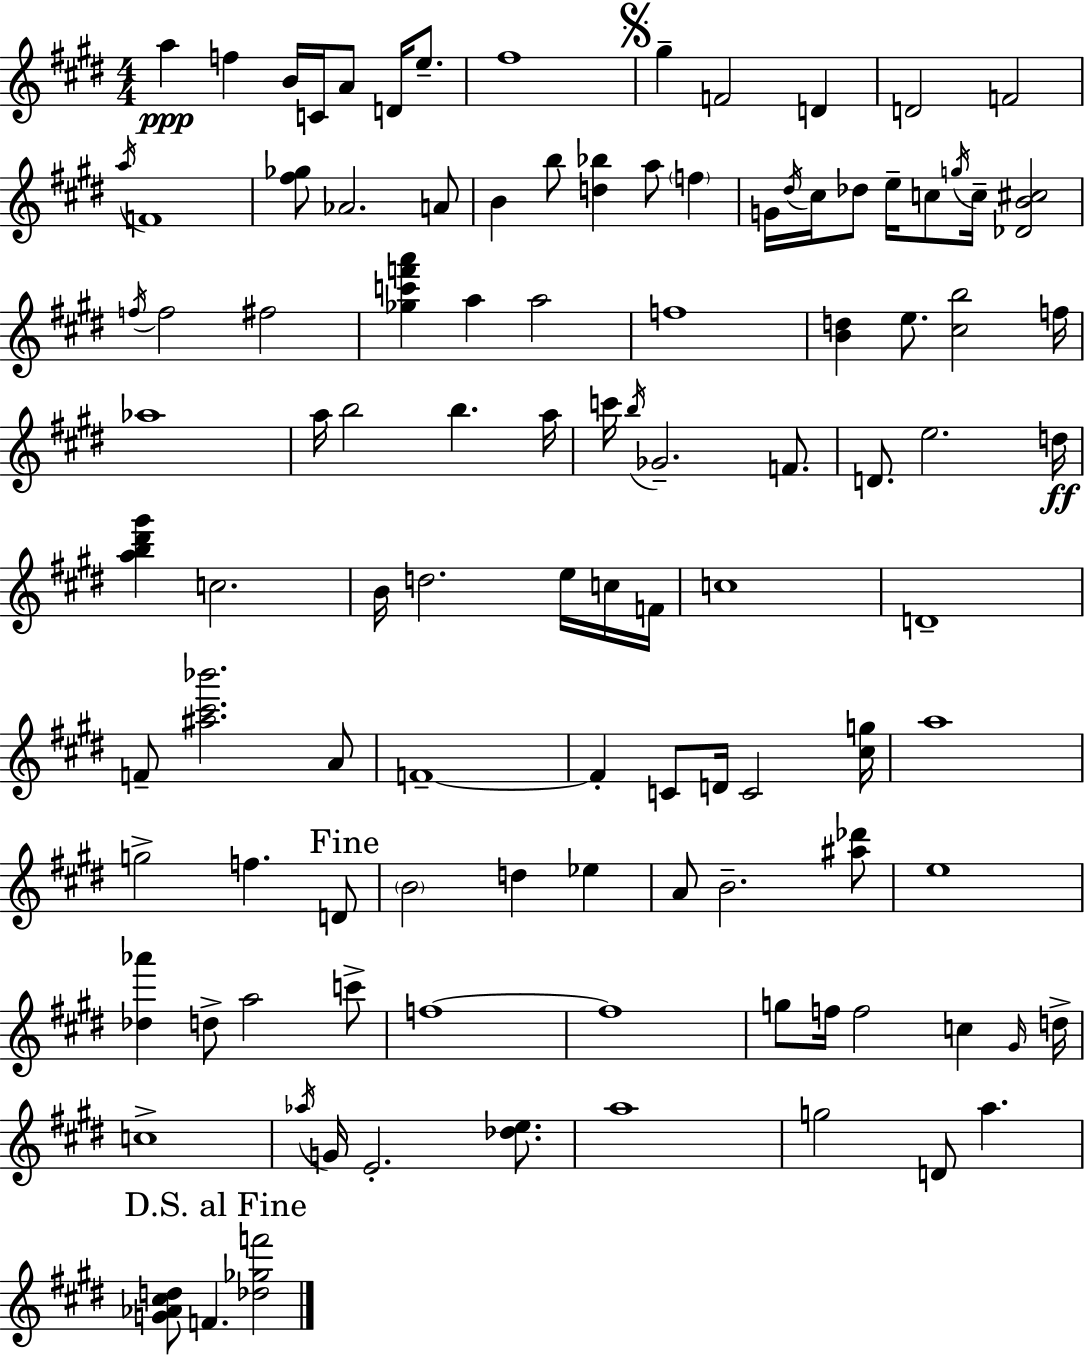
A5/q F5/q B4/s C4/s A4/e D4/s E5/e. F#5/w G#5/q F4/h D4/q D4/h F4/h {A5/s} F4/w [F#5,Gb5]/e Ab4/h. A4/e B4/q B5/e [D5,Bb5]/q A5/e F5/q G4/s {D#5/s} C#5/s Db5/e E5/s C5/e {G5/s} C5/s [Db4,B4,C#5]/h {F5/s} F5/h F#5/h [Gb5,C6,F6,A6]/q A5/q A5/h F5/w [B4,D5]/q E5/e. [C#5,B5]/h F5/s Ab5/w A5/s B5/h B5/q. A5/s C6/s {B5/s} Gb4/h. F4/e. D4/e. E5/h. D5/s [A5,B5,D#6,G#6]/q C5/h. B4/s D5/h. E5/s C5/s F4/s C5/w D4/w F4/e [A#5,C#6,Bb6]/h. A4/e F4/w F4/q C4/e D4/s C4/h [C#5,G5]/s A5/w G5/h F5/q. D4/e B4/h D5/q Eb5/q A4/e B4/h. [A#5,Db6]/e E5/w [Db5,Ab6]/q D5/e A5/h C6/e F5/w F5/w G5/e F5/s F5/h C5/q {G#4/s} D5/s C5/w {Ab5/s} G4/s E4/h. [Db5,E5]/e. A5/w G5/h D4/e A5/q. [G4,Ab4,C#5,D5]/e F4/q. [Db5,Gb5,F6]/h